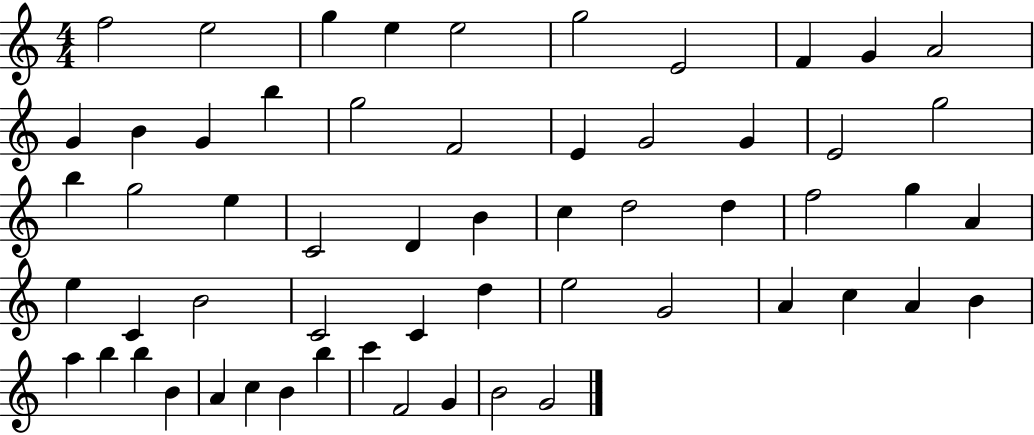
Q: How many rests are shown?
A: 0